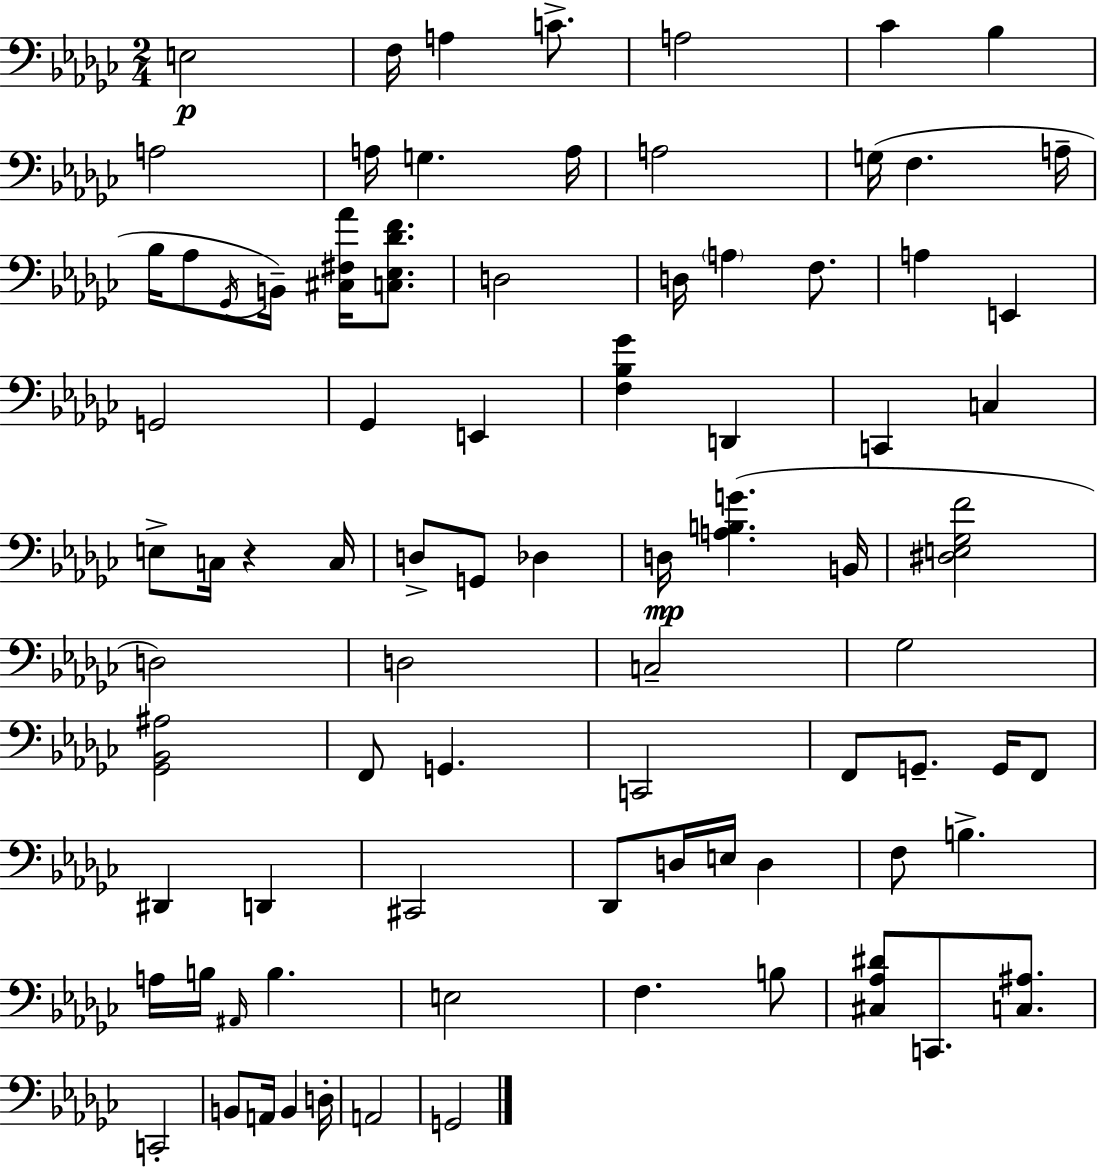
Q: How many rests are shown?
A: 1